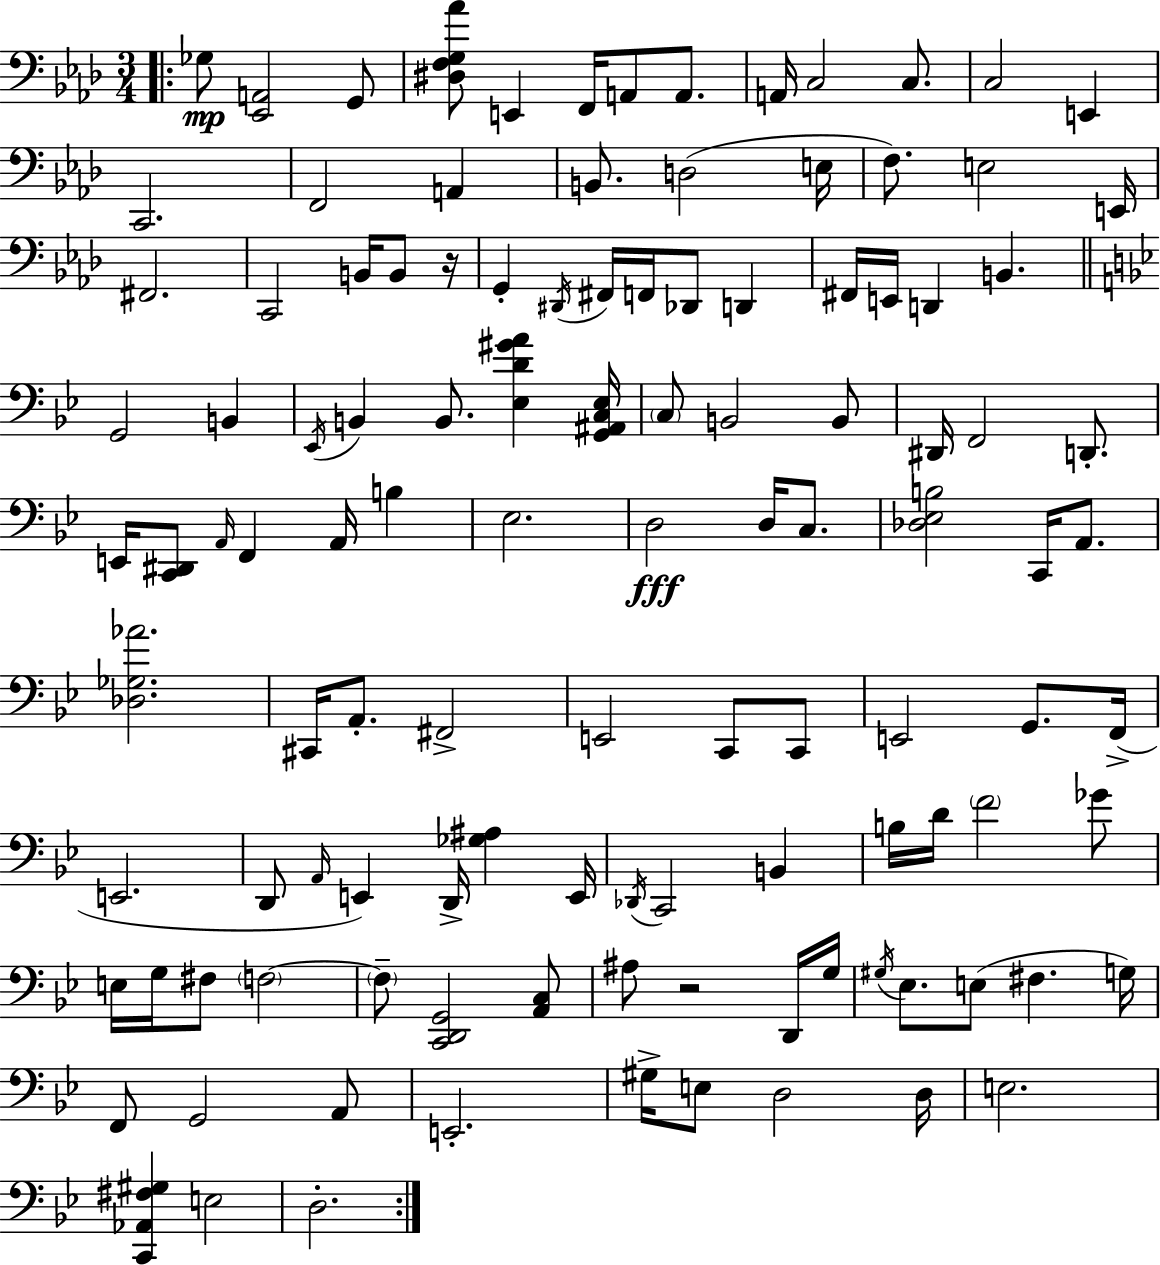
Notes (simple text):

Gb3/e [Eb2,A2]/h G2/e [D#3,F3,G3,Ab4]/e E2/q F2/s A2/e A2/e. A2/s C3/h C3/e. C3/h E2/q C2/h. F2/h A2/q B2/e. D3/h E3/s F3/e. E3/h E2/s F#2/h. C2/h B2/s B2/e R/s G2/q {D#2/s} F#2/s F2/s Db2/e D2/q F#2/s E2/s D2/q B2/q. G2/h B2/q {Eb2/s} B2/q B2/e. [Eb3,D4,G#4,A4]/q [G2,A#2,C3,Eb3]/s C3/e B2/h B2/e D#2/s F2/h D2/e. E2/s [C2,D#2]/e {A2/s} F2/q A2/s B3/q Eb3/h. D3/h D3/s C3/e. [Db3,Eb3,B3]/h C2/s A2/e. [Db3,Gb3,Ab4]/h. C#2/s A2/e. F#2/h E2/h C2/e C2/e E2/h G2/e. F2/s E2/h. D2/e {A2/s} E2/q D2/s [Gb3,A#3]/q E2/s {Db2/s} C2/h B2/q B3/s D4/s F4/h Gb4/e E3/s G3/s F#3/e F3/h F3/e [C2,D2,G2]/h [A2,C3]/e A#3/e R/h D2/s G3/s {G#3/s} Eb3/e. E3/e F#3/q. G3/s F2/e G2/h A2/e E2/h. G#3/s E3/e D3/h D3/s E3/h. [C2,Ab2,F#3,G#3]/q E3/h D3/h.